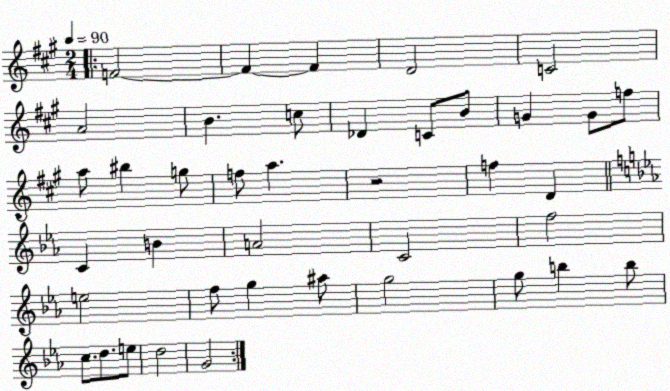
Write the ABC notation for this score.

X:1
T:
M:2/4
L:1/8
Q:1/4=90
K:A
|: =F4- | =F2- =F2 | D4 | =C4 |
A4 | B3 =c | _D2 =C B | =G2 =G =f |
a ^b2 =g | =f a3 | z4 | =f2 D2 ||
K:Cm
C2 =B2 | =A4 | C4 | f4 |
=e4 | f g2 ^a | g4 | g =b2 =b |
c3/2 d3/2 =e | d4 | G4 :|